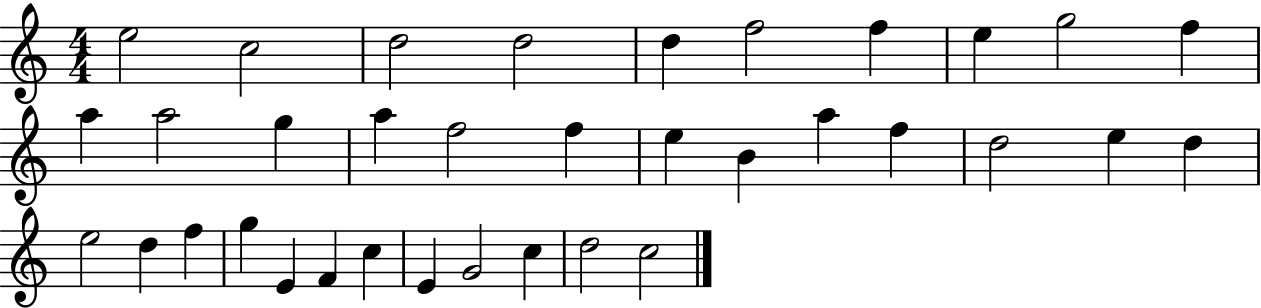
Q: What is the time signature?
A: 4/4